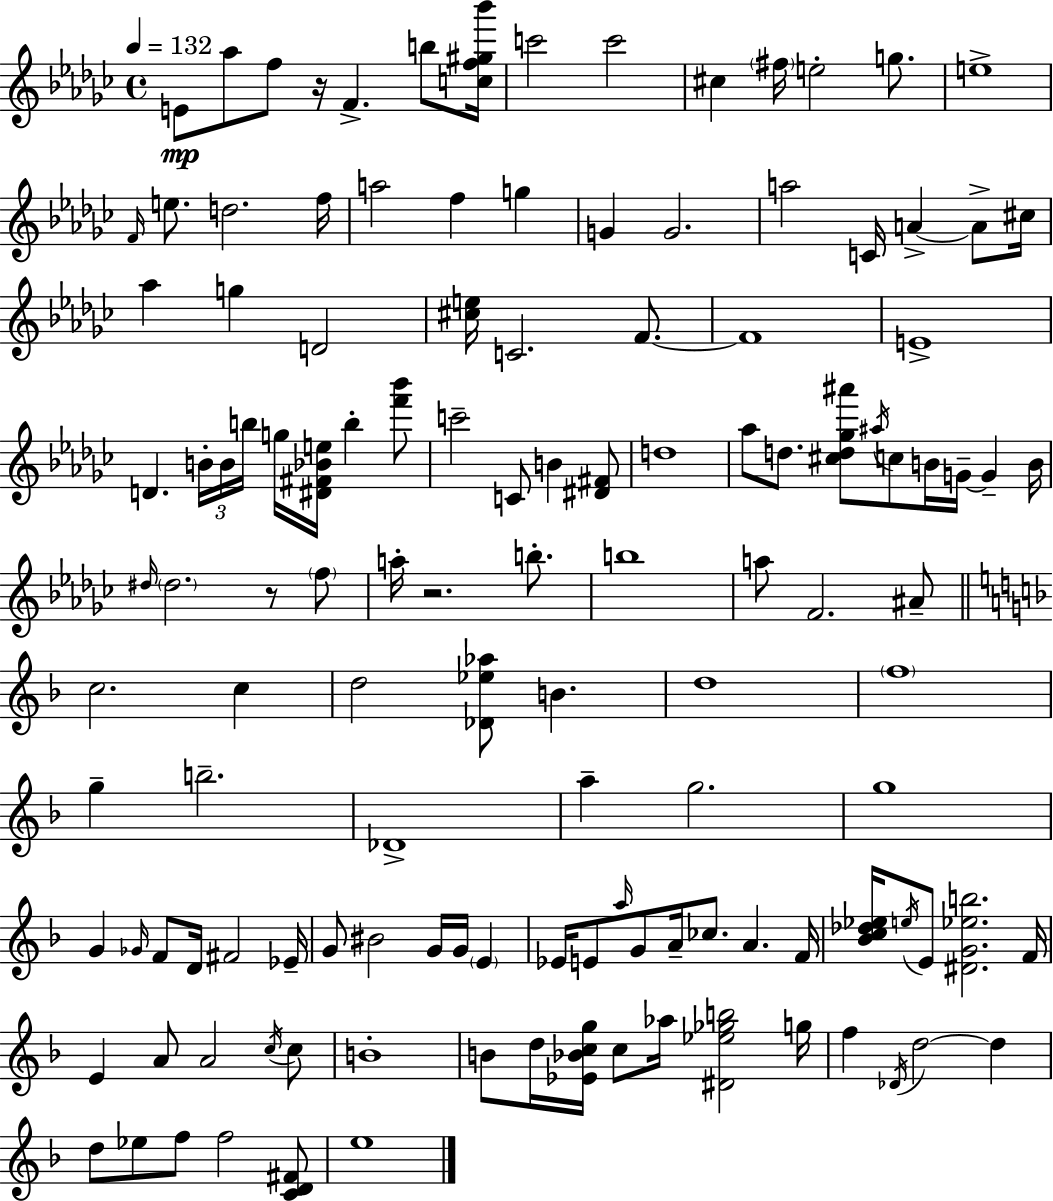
E4/e Ab5/e F5/e R/s F4/q. B5/e [C5,F5,G#5,Bb6]/s C6/h C6/h C#5/q F#5/s E5/h G5/e. E5/w {F4/s} E5/e. D5/h. F5/s A5/h F5/q G5/q G4/q G4/h. A5/h C4/s A4/q A4/e C#5/s Ab5/q G5/q D4/h [C#5,E5]/s C4/h. F4/e. F4/w E4/w D4/q. 3(B4/s B4/s B5/s) G5/s [D#4,F#4,Bb4,E5]/s B5/q [F6,Bb6]/e C6/h C4/e B4/q [D#4,F#4]/e D5/w Ab5/e D5/e. [C#5,D5,Gb5,A#6]/e {A#5/s} C5/e B4/s G4/s G4/q B4/s {D#5/s} D#5/h. R/e F5/e A5/s R/h. B5/e. B5/w A5/e F4/h. A#4/e C5/h. C5/q D5/h [Db4,Eb5,Ab5]/e B4/q. D5/w F5/w G5/q B5/h. Db4/w A5/q G5/h. G5/w G4/q {Gb4/s} F4/e D4/s F#4/h Eb4/s G4/e B#4/h G4/s G4/s E4/q Eb4/s E4/e {A5/s} G4/e A4/s Cb5/e. A4/q. F4/s [Bb4,C5,Db5,Eb5]/s {E5/s} E4/e [D#4,G4,Eb5,B5]/h. F4/s E4/q A4/e A4/h {C5/s} C5/e B4/w B4/e D5/s [Eb4,Bb4,C5,G5]/s C5/e Ab5/s [D#4,Eb5,Gb5,B5]/h G5/s F5/q {Db4/s} D5/h D5/q D5/e Eb5/e F5/e F5/h [C4,D4,F#4]/e E5/w